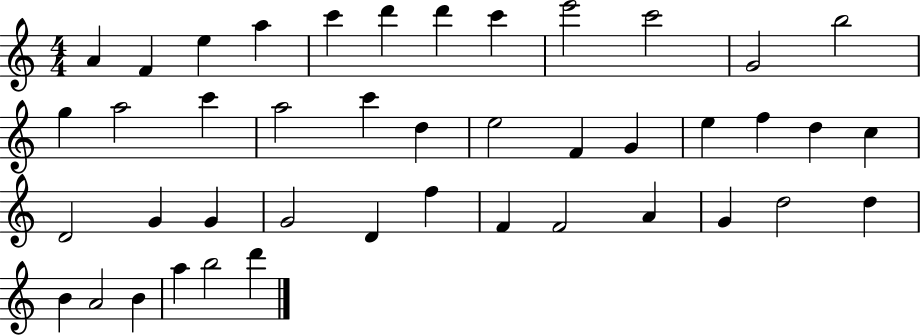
A4/q F4/q E5/q A5/q C6/q D6/q D6/q C6/q E6/h C6/h G4/h B5/h G5/q A5/h C6/q A5/h C6/q D5/q E5/h F4/q G4/q E5/q F5/q D5/q C5/q D4/h G4/q G4/q G4/h D4/q F5/q F4/q F4/h A4/q G4/q D5/h D5/q B4/q A4/h B4/q A5/q B5/h D6/q